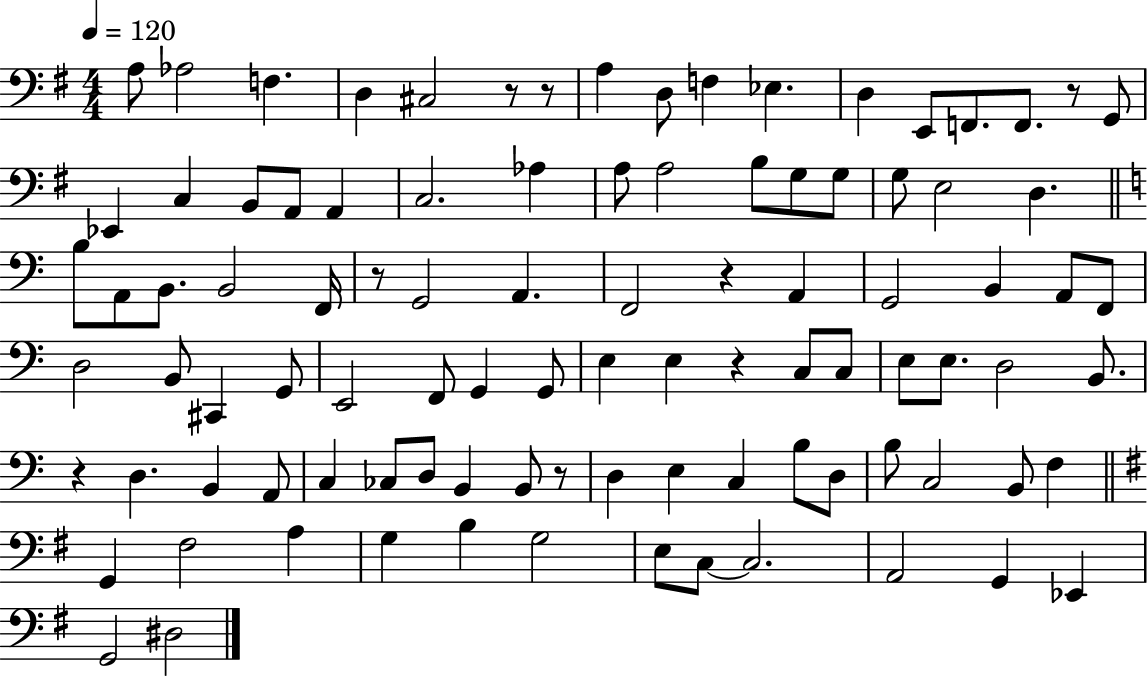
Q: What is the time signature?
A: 4/4